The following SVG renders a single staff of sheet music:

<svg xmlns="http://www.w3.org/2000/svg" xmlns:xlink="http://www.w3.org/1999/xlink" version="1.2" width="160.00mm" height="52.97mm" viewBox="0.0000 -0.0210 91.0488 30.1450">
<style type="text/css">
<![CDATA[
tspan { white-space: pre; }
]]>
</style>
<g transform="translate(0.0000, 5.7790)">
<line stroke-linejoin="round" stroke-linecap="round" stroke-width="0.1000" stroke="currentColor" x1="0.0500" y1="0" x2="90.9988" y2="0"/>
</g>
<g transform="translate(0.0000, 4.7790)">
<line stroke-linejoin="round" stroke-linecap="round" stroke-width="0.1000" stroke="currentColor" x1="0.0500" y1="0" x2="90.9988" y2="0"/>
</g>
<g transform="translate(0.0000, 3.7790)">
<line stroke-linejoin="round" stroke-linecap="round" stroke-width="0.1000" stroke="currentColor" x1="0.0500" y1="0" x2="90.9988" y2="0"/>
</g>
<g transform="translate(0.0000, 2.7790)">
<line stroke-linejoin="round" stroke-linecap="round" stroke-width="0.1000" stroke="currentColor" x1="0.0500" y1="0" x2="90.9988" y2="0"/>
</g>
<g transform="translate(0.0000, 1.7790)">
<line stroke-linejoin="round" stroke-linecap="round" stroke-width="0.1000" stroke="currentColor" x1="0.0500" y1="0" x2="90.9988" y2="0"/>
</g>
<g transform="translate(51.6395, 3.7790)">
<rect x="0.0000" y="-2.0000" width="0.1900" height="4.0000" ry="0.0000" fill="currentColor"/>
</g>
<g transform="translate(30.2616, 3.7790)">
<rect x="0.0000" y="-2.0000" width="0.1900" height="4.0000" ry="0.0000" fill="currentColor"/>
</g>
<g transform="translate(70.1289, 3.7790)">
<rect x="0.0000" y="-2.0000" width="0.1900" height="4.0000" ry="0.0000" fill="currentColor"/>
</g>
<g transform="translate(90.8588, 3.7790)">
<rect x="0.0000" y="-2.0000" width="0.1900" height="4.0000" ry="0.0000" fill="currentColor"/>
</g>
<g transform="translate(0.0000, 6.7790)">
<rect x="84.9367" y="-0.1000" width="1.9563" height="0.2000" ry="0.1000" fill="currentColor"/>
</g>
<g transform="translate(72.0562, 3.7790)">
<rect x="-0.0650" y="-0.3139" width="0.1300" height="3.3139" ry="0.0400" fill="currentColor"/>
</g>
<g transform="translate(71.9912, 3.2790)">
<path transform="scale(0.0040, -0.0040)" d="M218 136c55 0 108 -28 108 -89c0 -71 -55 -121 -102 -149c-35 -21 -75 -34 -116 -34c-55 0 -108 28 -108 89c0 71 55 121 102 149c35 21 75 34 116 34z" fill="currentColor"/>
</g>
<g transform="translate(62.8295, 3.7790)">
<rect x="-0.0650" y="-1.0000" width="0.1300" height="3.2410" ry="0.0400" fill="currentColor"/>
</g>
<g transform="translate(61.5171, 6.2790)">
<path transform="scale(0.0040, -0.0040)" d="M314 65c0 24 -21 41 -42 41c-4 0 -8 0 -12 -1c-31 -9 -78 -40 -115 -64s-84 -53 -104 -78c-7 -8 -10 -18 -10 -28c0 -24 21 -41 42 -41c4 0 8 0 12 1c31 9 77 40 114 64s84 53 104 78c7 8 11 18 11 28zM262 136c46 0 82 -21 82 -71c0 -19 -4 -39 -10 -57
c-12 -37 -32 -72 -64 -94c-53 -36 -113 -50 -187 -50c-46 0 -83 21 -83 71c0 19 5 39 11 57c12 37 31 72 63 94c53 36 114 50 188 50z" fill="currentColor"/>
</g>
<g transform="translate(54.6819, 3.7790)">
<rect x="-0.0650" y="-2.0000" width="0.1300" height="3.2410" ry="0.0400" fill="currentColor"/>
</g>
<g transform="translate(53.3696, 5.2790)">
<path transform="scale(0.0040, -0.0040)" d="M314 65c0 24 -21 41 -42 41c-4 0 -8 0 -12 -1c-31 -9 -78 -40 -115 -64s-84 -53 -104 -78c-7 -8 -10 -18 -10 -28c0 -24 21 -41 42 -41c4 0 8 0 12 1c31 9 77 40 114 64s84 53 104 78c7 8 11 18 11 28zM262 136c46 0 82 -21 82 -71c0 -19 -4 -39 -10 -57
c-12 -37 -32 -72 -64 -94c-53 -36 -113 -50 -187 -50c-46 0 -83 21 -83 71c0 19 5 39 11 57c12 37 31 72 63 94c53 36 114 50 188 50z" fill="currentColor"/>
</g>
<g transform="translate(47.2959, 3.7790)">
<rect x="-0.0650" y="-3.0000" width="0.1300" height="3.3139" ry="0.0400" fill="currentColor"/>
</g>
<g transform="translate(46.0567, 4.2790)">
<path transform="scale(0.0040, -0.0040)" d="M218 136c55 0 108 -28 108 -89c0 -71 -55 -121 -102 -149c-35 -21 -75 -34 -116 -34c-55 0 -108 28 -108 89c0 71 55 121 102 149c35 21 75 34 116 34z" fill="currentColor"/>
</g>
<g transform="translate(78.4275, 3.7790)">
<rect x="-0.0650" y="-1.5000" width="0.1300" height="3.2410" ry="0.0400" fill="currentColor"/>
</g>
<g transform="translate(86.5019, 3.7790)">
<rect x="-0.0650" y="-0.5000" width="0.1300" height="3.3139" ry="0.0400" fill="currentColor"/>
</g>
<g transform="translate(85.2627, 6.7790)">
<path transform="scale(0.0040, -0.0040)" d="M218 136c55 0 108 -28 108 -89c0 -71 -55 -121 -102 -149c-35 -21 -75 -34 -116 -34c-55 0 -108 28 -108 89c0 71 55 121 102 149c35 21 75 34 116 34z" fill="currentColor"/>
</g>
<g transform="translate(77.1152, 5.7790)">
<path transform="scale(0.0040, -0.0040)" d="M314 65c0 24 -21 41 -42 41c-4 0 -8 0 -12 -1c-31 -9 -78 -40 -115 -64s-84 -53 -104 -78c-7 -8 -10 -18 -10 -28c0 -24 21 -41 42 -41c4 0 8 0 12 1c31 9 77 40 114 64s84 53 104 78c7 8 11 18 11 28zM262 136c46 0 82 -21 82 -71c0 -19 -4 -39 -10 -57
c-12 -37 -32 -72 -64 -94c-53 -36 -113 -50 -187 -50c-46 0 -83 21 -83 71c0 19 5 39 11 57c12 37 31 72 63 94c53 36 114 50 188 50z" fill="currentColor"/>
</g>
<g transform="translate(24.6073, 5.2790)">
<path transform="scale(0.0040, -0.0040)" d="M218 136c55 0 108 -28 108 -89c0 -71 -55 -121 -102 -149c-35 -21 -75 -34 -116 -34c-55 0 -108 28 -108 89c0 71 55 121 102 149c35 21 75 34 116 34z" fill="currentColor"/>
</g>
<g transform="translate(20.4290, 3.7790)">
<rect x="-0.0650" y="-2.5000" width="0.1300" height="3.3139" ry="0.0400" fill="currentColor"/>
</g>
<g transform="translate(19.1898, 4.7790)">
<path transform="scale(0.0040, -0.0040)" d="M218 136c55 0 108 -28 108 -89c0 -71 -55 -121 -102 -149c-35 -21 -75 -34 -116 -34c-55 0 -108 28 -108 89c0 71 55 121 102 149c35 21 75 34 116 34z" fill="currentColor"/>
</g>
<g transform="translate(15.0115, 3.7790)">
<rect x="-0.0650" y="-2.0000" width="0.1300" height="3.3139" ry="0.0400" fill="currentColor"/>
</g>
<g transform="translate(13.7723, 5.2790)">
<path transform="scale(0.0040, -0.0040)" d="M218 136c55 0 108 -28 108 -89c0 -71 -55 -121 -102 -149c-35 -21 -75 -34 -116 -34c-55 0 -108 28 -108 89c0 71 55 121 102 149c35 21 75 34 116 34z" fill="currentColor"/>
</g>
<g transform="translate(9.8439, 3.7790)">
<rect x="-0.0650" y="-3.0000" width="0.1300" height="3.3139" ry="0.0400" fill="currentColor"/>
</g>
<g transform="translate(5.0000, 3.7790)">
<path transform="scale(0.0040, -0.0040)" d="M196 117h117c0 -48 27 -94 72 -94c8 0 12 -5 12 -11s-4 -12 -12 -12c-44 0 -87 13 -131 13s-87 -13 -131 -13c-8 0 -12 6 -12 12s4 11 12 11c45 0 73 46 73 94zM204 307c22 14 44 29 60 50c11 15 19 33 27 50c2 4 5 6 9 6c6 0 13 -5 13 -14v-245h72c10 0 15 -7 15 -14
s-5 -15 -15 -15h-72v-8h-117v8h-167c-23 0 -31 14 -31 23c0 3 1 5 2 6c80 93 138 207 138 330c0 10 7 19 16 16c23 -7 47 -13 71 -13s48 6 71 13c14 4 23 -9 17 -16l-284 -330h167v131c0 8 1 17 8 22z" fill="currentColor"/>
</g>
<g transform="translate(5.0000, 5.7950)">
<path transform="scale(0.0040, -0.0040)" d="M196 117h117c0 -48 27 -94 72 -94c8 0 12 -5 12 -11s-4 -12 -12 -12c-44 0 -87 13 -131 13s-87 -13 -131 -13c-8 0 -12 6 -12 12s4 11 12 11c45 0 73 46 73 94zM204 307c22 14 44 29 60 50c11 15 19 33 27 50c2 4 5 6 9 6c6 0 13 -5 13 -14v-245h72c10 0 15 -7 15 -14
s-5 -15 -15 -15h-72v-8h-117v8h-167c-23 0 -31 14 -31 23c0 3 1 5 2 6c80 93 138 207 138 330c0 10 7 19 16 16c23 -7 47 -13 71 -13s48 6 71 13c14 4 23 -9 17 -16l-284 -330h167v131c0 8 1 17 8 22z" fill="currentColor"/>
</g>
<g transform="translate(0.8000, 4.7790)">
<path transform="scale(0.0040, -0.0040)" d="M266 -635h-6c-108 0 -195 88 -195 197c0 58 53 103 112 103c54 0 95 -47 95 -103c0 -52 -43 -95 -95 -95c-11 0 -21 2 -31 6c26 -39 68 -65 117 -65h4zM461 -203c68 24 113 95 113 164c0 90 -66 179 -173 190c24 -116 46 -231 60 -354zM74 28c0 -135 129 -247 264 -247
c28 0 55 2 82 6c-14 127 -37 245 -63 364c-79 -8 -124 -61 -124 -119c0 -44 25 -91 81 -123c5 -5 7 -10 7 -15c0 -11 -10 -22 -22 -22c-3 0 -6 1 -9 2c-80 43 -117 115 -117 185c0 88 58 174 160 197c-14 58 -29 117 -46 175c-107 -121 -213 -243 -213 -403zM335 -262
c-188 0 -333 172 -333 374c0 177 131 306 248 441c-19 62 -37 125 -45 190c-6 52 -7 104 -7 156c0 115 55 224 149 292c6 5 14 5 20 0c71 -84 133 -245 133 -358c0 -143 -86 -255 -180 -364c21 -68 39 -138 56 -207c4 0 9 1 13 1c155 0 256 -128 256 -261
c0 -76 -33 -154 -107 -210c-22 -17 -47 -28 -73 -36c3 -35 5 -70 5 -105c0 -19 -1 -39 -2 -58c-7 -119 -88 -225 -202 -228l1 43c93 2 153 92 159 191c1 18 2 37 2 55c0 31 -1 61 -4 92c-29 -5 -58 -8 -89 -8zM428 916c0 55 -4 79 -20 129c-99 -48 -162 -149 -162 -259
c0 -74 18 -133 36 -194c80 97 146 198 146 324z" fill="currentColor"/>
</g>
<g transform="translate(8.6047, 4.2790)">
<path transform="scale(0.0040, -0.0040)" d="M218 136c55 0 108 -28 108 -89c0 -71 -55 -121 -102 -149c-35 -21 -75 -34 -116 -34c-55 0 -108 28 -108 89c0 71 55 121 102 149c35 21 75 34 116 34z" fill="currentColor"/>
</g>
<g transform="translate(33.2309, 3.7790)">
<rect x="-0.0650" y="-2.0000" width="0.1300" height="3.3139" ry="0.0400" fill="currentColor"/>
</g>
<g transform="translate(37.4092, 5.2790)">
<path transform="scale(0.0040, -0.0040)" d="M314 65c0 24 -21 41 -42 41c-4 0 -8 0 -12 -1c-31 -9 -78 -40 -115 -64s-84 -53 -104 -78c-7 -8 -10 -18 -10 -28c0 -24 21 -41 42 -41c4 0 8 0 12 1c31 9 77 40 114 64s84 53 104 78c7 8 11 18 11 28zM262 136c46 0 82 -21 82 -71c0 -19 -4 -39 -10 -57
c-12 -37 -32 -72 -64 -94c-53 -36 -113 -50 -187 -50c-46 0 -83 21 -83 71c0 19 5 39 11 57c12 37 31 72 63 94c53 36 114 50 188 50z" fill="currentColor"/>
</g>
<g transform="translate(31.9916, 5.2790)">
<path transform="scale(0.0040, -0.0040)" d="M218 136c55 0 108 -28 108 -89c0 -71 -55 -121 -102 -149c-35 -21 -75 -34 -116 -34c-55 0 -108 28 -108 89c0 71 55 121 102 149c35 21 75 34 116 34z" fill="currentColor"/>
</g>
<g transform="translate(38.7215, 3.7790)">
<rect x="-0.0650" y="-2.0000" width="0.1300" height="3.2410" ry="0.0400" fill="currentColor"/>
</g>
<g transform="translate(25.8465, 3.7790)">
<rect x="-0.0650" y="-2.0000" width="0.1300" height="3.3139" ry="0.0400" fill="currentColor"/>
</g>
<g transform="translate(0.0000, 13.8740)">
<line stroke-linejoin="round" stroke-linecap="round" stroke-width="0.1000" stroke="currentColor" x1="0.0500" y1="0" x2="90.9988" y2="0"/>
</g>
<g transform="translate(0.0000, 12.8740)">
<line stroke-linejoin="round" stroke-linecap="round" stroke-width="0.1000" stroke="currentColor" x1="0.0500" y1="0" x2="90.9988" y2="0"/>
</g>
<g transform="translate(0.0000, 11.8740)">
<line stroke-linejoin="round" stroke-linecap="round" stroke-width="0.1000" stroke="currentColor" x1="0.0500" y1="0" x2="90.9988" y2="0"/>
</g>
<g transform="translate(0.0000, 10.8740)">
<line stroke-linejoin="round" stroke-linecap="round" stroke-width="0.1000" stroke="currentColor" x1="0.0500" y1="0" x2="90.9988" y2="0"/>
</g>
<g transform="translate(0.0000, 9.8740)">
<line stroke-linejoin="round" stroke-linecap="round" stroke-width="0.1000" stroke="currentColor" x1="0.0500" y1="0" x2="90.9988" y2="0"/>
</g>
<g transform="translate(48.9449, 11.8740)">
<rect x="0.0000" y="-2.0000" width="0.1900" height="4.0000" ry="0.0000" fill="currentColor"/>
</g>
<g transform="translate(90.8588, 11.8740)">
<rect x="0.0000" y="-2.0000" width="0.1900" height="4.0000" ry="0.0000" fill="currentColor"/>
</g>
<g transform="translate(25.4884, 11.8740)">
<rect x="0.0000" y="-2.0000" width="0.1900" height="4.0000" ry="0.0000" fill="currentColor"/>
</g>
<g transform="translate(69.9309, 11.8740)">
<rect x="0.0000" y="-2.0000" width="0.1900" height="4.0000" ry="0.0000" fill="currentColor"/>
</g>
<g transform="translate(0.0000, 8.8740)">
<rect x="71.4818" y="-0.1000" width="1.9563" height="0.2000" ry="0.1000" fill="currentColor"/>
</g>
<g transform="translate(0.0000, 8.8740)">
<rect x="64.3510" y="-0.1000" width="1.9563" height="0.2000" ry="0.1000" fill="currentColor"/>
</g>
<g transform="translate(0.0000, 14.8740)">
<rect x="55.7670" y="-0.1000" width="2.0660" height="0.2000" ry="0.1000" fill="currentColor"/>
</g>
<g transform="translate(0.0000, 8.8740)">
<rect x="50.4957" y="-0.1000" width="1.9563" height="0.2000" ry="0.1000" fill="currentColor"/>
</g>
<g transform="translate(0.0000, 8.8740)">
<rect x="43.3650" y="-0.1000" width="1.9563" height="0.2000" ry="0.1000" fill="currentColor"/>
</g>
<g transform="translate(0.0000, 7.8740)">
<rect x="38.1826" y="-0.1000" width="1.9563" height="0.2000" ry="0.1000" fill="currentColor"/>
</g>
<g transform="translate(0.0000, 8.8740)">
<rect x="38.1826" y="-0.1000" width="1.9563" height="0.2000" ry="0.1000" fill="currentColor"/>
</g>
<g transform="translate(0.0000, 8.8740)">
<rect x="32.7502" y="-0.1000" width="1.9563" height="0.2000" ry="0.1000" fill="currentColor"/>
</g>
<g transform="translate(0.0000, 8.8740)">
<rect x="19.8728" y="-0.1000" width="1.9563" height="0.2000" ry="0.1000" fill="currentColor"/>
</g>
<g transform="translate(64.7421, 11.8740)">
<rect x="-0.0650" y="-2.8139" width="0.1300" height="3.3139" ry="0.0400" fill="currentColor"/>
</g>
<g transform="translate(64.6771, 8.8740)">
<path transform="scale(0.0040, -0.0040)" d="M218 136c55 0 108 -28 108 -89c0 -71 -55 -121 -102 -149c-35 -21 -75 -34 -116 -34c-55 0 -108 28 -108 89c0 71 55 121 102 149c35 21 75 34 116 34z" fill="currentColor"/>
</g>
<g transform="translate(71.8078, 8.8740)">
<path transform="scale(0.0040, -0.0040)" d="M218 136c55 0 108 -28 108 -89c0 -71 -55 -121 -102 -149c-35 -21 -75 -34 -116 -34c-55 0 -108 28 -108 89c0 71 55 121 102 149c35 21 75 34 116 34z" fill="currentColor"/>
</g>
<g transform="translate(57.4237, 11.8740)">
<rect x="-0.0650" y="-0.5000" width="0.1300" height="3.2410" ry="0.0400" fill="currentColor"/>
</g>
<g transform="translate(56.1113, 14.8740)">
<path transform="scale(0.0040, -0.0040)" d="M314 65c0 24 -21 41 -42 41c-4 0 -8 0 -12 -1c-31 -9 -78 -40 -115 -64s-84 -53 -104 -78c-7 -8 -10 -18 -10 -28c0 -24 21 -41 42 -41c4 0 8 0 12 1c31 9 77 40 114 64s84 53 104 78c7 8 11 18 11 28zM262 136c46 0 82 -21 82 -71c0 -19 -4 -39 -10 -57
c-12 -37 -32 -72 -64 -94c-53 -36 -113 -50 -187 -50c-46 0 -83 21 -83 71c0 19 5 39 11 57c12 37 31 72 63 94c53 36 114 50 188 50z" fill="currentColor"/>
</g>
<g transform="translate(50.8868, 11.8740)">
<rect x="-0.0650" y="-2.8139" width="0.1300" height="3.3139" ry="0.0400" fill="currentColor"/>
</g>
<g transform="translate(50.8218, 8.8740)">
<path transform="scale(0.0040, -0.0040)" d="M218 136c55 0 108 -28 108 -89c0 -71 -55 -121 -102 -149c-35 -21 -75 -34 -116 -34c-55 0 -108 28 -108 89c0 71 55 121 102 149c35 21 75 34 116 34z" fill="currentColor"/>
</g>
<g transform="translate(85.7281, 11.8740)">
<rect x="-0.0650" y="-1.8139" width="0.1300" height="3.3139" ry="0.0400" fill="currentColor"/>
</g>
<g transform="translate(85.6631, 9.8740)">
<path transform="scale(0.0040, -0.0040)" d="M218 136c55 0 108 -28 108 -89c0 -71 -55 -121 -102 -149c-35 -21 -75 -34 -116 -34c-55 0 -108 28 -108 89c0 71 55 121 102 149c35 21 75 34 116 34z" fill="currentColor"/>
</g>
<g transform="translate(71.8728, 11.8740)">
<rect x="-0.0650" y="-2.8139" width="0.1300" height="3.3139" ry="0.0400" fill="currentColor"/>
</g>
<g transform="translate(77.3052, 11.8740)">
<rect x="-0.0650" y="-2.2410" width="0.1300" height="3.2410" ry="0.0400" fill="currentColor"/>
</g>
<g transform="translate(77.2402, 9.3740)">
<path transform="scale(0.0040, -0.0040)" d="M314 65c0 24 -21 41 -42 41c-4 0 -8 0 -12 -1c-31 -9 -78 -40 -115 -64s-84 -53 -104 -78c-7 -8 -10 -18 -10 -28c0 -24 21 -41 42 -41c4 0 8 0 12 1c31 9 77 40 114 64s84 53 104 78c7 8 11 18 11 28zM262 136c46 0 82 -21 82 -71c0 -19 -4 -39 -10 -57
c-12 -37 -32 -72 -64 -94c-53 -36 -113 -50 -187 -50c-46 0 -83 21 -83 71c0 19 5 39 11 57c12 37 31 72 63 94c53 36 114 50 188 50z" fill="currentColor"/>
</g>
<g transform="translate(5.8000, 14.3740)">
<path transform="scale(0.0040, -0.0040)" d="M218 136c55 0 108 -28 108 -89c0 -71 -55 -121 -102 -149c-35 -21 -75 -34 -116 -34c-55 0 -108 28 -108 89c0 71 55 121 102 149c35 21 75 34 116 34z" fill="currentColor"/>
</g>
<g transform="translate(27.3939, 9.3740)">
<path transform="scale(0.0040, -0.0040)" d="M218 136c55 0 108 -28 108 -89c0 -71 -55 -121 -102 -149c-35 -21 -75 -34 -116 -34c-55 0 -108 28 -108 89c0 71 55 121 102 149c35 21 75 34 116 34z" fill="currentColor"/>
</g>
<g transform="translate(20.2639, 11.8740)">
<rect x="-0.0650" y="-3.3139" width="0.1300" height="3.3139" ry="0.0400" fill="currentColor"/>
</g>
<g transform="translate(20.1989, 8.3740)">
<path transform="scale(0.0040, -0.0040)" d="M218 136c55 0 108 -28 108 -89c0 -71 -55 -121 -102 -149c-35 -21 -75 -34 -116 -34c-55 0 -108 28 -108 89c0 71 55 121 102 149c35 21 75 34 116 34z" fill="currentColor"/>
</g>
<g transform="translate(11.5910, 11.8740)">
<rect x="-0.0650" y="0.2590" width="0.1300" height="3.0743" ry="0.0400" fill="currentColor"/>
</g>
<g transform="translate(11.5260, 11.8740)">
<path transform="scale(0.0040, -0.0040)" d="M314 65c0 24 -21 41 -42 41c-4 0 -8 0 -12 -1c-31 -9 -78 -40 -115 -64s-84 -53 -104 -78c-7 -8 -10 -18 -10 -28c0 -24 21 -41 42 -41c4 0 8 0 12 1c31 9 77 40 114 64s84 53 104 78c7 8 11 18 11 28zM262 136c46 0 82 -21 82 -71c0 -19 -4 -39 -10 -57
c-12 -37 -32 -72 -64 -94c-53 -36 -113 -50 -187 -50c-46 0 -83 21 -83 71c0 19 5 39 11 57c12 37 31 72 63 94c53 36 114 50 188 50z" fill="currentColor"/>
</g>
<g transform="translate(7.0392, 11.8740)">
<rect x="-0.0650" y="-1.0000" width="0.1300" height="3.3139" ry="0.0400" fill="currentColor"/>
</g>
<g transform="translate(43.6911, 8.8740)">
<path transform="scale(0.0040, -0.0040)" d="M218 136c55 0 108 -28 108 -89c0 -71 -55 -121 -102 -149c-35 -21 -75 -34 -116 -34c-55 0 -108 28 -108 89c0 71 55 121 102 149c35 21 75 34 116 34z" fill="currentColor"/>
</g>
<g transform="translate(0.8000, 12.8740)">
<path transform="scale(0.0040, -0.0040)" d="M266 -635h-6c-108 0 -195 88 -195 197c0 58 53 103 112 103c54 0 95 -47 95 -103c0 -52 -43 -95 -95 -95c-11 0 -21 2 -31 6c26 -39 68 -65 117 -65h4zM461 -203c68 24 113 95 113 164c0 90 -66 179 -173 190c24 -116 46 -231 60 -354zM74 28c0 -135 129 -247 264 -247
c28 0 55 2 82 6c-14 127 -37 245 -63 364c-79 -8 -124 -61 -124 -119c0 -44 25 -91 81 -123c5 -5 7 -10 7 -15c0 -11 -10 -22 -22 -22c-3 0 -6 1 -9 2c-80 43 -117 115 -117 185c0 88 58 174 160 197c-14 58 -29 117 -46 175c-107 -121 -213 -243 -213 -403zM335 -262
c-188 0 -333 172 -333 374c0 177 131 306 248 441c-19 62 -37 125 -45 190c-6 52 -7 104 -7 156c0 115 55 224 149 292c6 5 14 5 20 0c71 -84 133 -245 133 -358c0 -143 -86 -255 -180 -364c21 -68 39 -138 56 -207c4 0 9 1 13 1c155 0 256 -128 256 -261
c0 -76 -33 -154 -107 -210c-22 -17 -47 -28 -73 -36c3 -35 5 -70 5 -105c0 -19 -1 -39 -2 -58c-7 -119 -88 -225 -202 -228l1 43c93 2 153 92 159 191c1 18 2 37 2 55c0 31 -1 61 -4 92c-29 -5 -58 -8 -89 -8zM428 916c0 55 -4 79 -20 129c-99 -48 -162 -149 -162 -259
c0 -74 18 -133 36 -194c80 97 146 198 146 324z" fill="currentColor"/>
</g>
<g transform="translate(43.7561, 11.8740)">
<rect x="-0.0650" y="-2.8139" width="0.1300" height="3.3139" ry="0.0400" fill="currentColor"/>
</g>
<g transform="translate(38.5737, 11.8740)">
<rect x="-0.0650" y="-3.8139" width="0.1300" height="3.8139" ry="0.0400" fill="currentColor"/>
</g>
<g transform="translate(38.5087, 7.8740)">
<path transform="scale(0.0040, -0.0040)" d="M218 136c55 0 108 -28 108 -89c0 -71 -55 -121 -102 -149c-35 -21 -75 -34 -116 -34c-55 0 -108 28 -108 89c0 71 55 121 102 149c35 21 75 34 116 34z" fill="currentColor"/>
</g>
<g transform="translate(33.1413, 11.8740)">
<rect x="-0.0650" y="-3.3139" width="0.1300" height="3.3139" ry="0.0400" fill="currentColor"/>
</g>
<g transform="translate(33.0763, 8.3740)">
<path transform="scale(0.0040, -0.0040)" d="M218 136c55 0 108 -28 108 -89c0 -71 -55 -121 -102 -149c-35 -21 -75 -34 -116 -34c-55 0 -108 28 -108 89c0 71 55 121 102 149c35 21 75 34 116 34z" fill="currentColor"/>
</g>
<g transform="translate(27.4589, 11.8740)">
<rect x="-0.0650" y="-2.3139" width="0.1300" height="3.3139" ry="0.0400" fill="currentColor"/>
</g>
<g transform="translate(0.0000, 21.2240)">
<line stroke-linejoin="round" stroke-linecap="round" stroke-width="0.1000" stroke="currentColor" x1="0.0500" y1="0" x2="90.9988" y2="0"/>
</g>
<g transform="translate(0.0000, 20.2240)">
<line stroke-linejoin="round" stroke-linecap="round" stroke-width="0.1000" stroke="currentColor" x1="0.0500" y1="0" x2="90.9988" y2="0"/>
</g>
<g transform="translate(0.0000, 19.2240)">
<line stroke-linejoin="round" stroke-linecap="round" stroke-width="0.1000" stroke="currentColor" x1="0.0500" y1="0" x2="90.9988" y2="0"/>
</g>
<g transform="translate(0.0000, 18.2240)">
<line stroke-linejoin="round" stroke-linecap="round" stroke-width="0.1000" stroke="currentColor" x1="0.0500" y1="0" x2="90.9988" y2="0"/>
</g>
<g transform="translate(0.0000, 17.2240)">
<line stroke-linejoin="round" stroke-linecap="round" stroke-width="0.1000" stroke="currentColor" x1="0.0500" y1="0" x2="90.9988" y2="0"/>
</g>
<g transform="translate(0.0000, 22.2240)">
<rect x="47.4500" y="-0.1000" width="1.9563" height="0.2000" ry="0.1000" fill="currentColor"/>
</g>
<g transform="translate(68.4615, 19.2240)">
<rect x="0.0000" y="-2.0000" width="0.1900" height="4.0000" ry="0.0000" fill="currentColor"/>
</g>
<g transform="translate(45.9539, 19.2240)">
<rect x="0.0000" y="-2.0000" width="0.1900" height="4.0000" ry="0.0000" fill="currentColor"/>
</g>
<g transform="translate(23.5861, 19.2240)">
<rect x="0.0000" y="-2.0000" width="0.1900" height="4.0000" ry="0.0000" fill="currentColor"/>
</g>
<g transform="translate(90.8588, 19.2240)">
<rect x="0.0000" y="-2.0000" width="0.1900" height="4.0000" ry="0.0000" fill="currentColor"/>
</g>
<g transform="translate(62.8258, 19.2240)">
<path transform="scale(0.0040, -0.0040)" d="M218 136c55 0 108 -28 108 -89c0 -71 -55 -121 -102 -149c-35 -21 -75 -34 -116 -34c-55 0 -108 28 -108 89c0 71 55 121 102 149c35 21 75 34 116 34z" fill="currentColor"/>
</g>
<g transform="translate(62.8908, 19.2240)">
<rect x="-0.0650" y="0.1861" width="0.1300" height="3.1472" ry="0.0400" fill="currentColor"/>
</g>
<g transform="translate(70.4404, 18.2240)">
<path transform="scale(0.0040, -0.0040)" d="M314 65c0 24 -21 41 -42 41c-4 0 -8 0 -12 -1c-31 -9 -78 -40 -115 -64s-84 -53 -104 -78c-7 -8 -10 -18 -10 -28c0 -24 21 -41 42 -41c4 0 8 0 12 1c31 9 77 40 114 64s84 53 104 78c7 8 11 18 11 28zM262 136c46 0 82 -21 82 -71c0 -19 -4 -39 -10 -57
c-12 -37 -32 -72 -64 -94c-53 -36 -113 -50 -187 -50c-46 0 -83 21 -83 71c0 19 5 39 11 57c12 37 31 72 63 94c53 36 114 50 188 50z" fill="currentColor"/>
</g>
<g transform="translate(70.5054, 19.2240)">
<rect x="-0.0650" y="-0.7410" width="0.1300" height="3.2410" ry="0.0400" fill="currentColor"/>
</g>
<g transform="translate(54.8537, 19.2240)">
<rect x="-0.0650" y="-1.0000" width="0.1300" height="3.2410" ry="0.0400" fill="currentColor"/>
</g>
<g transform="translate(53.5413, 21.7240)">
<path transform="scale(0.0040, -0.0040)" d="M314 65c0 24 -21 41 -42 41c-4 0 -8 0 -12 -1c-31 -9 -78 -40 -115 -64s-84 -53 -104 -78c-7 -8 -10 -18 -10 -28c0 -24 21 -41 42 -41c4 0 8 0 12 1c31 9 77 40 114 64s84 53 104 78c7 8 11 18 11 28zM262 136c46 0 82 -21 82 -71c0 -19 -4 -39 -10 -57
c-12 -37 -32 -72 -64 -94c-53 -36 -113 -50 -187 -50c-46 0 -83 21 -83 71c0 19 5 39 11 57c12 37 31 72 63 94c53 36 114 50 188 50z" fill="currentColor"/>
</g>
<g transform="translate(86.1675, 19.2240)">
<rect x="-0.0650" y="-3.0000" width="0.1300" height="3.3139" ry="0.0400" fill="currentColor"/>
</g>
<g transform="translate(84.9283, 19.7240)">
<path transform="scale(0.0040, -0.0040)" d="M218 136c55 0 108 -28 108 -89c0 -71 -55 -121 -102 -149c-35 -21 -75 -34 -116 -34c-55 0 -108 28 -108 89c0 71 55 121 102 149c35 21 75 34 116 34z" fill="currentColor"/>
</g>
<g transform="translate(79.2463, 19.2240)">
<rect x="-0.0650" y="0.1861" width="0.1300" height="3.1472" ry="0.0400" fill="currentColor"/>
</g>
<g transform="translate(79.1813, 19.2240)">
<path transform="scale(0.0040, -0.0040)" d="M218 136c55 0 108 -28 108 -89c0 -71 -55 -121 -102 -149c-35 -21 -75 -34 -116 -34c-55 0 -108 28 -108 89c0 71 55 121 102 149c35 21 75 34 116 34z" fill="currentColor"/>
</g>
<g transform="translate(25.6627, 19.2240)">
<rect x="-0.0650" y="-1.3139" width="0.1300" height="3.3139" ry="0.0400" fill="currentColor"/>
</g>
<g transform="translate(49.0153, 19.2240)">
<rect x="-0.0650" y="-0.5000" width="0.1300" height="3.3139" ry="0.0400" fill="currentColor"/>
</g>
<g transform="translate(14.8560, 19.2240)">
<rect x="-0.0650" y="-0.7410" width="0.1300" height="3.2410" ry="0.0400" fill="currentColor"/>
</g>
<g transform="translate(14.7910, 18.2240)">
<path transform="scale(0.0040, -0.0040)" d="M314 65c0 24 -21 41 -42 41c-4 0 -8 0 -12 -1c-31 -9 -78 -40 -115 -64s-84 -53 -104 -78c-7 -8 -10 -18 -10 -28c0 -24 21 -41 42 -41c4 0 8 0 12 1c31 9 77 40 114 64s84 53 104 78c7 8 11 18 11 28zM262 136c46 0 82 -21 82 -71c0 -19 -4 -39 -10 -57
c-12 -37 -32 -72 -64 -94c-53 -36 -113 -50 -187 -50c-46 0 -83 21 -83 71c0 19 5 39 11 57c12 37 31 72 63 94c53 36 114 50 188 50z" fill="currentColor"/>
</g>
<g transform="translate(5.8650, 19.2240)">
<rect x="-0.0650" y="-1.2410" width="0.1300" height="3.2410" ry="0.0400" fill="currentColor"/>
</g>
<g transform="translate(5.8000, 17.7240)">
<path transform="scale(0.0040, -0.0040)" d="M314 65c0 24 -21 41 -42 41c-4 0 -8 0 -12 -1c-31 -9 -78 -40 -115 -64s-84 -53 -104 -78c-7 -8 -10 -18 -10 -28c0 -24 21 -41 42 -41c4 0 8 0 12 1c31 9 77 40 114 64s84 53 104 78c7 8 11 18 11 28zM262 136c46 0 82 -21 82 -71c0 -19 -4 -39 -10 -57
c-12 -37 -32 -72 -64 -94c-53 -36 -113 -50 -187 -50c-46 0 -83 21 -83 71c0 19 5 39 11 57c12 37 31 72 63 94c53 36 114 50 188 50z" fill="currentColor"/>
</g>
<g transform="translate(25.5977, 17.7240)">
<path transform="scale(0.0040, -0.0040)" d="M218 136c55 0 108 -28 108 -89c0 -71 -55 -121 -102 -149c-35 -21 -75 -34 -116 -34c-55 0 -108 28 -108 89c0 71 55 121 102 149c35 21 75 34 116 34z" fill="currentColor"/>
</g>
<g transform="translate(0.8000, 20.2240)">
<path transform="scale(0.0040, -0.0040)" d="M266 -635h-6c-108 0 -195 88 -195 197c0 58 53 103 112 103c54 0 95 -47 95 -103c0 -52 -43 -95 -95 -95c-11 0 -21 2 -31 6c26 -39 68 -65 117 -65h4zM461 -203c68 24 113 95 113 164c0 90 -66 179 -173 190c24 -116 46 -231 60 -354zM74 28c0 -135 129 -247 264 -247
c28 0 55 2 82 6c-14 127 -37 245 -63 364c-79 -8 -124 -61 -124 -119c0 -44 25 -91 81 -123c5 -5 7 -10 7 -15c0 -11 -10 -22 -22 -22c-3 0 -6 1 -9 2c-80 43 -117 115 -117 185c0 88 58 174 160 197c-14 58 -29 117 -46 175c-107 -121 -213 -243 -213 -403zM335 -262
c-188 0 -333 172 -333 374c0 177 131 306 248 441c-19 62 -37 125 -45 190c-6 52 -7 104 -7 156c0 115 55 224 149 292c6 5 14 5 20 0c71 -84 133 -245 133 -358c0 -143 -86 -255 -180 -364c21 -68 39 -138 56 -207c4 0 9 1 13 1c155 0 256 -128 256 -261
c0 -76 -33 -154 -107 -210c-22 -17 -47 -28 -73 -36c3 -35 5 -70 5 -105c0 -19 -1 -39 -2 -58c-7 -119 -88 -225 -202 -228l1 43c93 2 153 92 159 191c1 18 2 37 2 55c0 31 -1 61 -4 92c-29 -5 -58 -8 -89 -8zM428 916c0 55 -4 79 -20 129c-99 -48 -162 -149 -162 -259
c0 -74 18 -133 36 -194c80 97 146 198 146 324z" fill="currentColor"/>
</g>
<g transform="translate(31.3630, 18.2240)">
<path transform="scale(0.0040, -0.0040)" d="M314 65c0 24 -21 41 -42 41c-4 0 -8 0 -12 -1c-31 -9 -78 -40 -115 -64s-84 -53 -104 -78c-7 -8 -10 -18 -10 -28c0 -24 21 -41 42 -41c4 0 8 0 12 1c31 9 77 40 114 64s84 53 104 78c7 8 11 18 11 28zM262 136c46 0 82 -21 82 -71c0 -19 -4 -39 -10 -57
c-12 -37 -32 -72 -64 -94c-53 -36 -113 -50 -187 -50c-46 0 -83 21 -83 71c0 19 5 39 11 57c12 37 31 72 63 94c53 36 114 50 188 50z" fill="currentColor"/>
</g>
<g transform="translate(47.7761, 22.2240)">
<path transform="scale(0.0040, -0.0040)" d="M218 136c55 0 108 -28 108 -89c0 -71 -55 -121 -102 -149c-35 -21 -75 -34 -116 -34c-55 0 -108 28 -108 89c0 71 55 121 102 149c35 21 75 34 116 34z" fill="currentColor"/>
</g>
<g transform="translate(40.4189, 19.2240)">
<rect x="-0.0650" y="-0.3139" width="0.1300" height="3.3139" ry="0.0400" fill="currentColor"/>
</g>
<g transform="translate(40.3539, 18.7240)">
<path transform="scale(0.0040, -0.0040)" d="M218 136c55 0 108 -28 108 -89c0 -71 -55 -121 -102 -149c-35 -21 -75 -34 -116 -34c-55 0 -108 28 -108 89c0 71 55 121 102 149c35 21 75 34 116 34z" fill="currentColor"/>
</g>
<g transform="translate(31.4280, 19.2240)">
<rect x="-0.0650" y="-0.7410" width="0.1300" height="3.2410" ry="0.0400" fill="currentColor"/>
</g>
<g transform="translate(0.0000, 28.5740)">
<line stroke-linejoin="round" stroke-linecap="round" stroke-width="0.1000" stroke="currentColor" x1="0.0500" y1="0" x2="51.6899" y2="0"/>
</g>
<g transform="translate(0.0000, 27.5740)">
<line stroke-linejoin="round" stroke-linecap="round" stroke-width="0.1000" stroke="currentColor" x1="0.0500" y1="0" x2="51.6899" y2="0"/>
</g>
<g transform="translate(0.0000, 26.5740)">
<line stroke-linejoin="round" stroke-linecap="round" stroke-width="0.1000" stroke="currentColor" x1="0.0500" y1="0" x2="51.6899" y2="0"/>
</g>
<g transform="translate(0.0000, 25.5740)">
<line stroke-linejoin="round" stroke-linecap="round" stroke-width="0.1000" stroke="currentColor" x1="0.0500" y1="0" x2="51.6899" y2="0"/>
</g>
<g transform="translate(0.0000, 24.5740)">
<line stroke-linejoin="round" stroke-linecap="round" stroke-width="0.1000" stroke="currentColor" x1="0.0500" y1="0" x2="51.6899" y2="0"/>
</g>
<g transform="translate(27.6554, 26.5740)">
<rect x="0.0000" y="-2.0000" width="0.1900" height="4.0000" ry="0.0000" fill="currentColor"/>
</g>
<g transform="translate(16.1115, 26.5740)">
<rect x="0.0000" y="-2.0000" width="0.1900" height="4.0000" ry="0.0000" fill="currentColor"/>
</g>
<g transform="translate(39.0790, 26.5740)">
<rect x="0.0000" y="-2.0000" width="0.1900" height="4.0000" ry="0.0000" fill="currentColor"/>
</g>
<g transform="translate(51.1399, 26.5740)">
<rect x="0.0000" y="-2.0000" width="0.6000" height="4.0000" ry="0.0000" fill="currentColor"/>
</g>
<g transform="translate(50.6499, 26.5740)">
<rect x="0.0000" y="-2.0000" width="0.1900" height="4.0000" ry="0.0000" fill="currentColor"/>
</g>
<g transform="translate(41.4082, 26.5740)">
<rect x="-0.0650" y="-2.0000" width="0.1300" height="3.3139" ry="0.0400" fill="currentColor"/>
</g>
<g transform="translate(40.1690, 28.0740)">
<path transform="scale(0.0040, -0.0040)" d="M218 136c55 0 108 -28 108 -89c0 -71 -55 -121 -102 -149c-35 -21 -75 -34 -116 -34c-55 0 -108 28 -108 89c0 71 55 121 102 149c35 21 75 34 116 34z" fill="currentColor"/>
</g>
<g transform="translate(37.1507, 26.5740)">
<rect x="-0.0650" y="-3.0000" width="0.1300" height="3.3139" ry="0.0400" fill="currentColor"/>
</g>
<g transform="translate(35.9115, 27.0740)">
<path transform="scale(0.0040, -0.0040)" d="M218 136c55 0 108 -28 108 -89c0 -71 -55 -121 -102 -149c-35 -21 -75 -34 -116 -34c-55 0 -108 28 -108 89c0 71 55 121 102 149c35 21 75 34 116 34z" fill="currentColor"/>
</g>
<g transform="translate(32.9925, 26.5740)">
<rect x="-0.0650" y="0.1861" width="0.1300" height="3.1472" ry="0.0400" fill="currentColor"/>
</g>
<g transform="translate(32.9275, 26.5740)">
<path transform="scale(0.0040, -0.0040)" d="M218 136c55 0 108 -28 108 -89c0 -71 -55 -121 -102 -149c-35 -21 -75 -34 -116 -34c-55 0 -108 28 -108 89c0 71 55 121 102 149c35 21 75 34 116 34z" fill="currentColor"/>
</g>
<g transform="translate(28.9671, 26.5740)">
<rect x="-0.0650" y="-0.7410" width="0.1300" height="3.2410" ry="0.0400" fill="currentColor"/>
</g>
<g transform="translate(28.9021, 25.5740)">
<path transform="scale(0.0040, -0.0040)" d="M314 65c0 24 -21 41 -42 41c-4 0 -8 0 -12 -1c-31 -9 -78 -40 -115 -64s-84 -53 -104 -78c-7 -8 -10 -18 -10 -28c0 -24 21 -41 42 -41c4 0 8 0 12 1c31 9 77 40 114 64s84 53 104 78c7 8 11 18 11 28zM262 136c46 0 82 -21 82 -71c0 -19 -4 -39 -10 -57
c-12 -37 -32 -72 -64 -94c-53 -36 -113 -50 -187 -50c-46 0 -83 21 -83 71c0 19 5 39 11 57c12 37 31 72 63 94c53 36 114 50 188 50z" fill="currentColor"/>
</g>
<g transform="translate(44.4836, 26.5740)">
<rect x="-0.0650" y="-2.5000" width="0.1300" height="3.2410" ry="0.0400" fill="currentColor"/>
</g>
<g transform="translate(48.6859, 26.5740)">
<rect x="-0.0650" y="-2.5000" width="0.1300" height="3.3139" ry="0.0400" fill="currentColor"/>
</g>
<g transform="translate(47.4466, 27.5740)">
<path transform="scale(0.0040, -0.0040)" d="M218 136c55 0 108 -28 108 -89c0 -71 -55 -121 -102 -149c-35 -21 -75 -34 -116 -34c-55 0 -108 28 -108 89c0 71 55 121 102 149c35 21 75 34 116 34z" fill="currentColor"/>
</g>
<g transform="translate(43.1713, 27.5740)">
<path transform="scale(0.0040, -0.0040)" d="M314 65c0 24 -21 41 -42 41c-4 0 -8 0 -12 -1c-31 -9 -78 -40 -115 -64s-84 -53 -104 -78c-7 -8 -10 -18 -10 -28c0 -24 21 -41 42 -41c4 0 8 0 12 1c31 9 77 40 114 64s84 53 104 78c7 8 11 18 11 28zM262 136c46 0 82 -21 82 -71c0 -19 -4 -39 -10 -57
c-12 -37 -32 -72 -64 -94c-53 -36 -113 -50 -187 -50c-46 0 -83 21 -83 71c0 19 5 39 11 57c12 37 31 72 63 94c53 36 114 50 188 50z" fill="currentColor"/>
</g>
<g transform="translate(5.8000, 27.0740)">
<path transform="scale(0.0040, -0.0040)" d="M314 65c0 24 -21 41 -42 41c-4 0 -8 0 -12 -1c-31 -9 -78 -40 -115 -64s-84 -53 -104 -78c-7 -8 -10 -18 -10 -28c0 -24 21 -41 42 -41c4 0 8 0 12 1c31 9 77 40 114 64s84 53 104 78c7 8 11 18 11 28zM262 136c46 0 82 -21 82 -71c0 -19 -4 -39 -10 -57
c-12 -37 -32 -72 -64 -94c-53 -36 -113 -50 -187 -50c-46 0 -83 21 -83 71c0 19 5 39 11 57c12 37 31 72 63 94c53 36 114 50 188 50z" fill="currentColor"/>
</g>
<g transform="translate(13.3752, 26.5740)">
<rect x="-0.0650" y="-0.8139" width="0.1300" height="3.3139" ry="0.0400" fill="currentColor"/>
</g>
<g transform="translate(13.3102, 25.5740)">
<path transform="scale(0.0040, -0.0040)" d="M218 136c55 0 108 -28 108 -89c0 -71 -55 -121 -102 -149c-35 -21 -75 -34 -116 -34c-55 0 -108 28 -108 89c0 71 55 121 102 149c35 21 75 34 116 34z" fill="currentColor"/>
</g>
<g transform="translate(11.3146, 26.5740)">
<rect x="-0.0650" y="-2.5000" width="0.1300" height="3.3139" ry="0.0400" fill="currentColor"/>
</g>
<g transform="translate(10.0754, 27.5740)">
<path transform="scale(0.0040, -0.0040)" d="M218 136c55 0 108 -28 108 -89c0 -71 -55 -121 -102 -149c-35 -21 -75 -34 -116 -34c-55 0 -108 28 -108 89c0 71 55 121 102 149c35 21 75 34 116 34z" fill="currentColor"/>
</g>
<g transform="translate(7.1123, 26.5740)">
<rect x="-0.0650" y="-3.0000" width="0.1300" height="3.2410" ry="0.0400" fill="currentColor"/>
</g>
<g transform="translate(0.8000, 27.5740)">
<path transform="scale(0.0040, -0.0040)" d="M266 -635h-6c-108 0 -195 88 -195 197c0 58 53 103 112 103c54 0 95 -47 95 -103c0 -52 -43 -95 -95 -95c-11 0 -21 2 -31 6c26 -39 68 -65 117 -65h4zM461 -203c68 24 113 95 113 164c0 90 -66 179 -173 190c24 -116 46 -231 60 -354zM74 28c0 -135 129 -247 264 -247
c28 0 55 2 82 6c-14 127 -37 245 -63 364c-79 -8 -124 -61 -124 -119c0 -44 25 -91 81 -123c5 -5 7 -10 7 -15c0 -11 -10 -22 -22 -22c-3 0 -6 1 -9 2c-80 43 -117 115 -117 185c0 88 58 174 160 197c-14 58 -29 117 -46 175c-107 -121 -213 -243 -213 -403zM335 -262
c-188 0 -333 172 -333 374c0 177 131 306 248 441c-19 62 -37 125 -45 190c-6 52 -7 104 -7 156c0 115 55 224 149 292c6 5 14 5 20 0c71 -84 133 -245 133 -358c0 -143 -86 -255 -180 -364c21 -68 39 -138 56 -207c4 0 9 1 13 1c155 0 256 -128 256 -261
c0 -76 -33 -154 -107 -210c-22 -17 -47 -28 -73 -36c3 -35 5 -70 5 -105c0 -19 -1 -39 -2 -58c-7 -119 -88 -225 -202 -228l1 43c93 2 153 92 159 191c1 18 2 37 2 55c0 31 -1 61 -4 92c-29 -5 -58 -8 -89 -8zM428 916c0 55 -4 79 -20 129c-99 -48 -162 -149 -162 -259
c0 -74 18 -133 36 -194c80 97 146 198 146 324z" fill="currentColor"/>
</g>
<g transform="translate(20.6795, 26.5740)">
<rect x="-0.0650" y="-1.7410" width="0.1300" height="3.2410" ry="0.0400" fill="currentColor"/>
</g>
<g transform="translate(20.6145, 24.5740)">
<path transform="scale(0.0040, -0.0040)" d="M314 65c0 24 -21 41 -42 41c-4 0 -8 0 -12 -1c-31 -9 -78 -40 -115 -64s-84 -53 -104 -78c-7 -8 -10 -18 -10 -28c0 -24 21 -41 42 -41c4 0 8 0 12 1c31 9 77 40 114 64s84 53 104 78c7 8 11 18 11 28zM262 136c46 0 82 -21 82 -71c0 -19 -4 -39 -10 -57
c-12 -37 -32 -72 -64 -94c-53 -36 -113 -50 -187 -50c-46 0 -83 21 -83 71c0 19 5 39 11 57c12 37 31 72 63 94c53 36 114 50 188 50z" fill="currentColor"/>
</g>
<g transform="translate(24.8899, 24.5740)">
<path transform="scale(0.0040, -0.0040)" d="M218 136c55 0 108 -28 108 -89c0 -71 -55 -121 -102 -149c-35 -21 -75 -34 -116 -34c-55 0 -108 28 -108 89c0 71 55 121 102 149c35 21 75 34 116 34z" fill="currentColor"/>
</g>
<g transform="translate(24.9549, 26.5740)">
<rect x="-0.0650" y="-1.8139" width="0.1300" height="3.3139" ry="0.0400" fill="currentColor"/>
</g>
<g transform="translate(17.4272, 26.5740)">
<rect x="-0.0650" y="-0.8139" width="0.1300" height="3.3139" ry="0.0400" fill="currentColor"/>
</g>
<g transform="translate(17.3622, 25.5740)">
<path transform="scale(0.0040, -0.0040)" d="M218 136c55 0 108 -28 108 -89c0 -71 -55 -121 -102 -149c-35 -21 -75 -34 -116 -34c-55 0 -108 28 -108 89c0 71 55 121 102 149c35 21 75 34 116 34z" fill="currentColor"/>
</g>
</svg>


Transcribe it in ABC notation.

X:1
T:
M:4/4
L:1/8
K:C
A2 F2 G2 F2 | F2 F4 A2 | F4 D4 | c2 E4 C2 |
D2 B4 b2 | g2 b2 c'2 a2 | a2 C4 a2 | a2 g4 f2 |
e4 d4 | e2 d4 c2 | C2 D4 B2 | d4 B2 A2 |
A4 G2 d2 | d2 f4 f2 | d4 B2 A2 | F2 G4 G2 |]